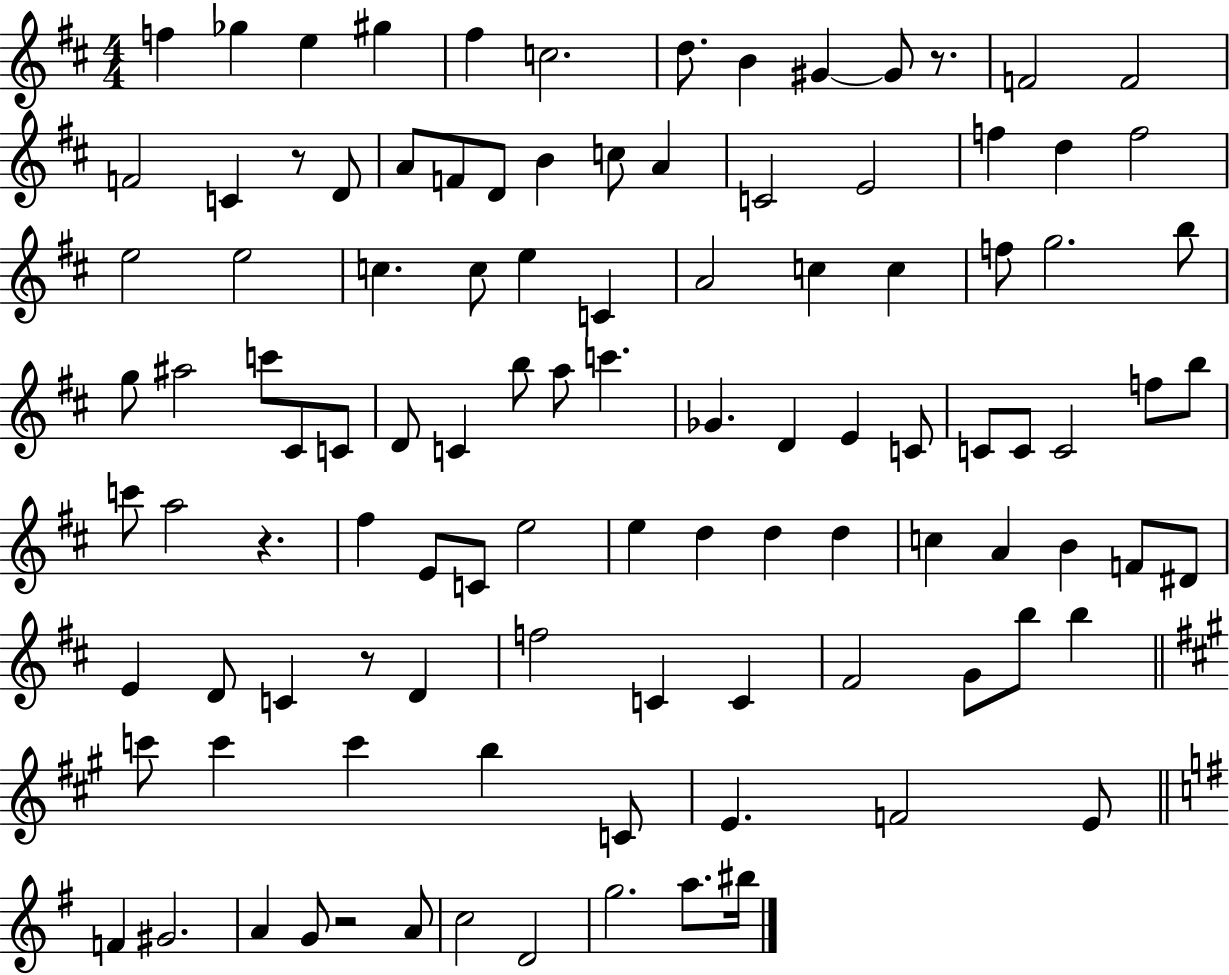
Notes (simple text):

F5/q Gb5/q E5/q G#5/q F#5/q C5/h. D5/e. B4/q G#4/q G#4/e R/e. F4/h F4/h F4/h C4/q R/e D4/e A4/e F4/e D4/e B4/q C5/e A4/q C4/h E4/h F5/q D5/q F5/h E5/h E5/h C5/q. C5/e E5/q C4/q A4/h C5/q C5/q F5/e G5/h. B5/e G5/e A#5/h C6/e C#4/e C4/e D4/e C4/q B5/e A5/e C6/q. Gb4/q. D4/q E4/q C4/e C4/e C4/e C4/h F5/e B5/e C6/e A5/h R/q. F#5/q E4/e C4/e E5/h E5/q D5/q D5/q D5/q C5/q A4/q B4/q F4/e D#4/e E4/q D4/e C4/q R/e D4/q F5/h C4/q C4/q F#4/h G4/e B5/e B5/q C6/e C6/q C6/q B5/q C4/e E4/q. F4/h E4/e F4/q G#4/h. A4/q G4/e R/h A4/e C5/h D4/h G5/h. A5/e. B#5/s